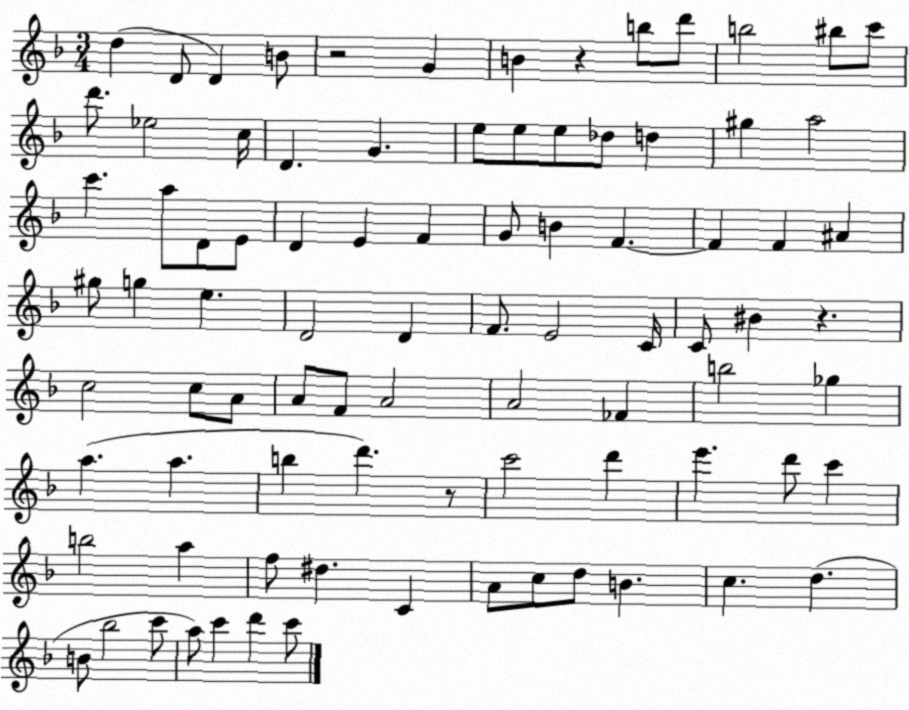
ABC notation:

X:1
T:
M:3/4
L:1/8
K:F
(d2 D D2) =B | z4 G2 | =B2 z2 =b d' | =b4 ^b c' |
d'3/2 _e4 c/2 | D3 G3 | e e e _d =d2 | ^g2 a4 |
c'3 a D E | D2 E2 F2 | G =B2 F3- | F2 F2 ^A2 |
^g =g2 e3 | D4 D2 | F3/2 E4 C/2 | C ^B2 z3 |
c4 c A | A F A4 | A4 _F2 | =b4 _g2 |
(a3 a3 | =b2 d'3) z | c'4 d'2 | e'3 d' c'2 |
=b4 a2 | f ^d3 C2 | A c d =B3 | c3 (d3 |
=B _b4 c' | a) c'2 d'2 c' |]